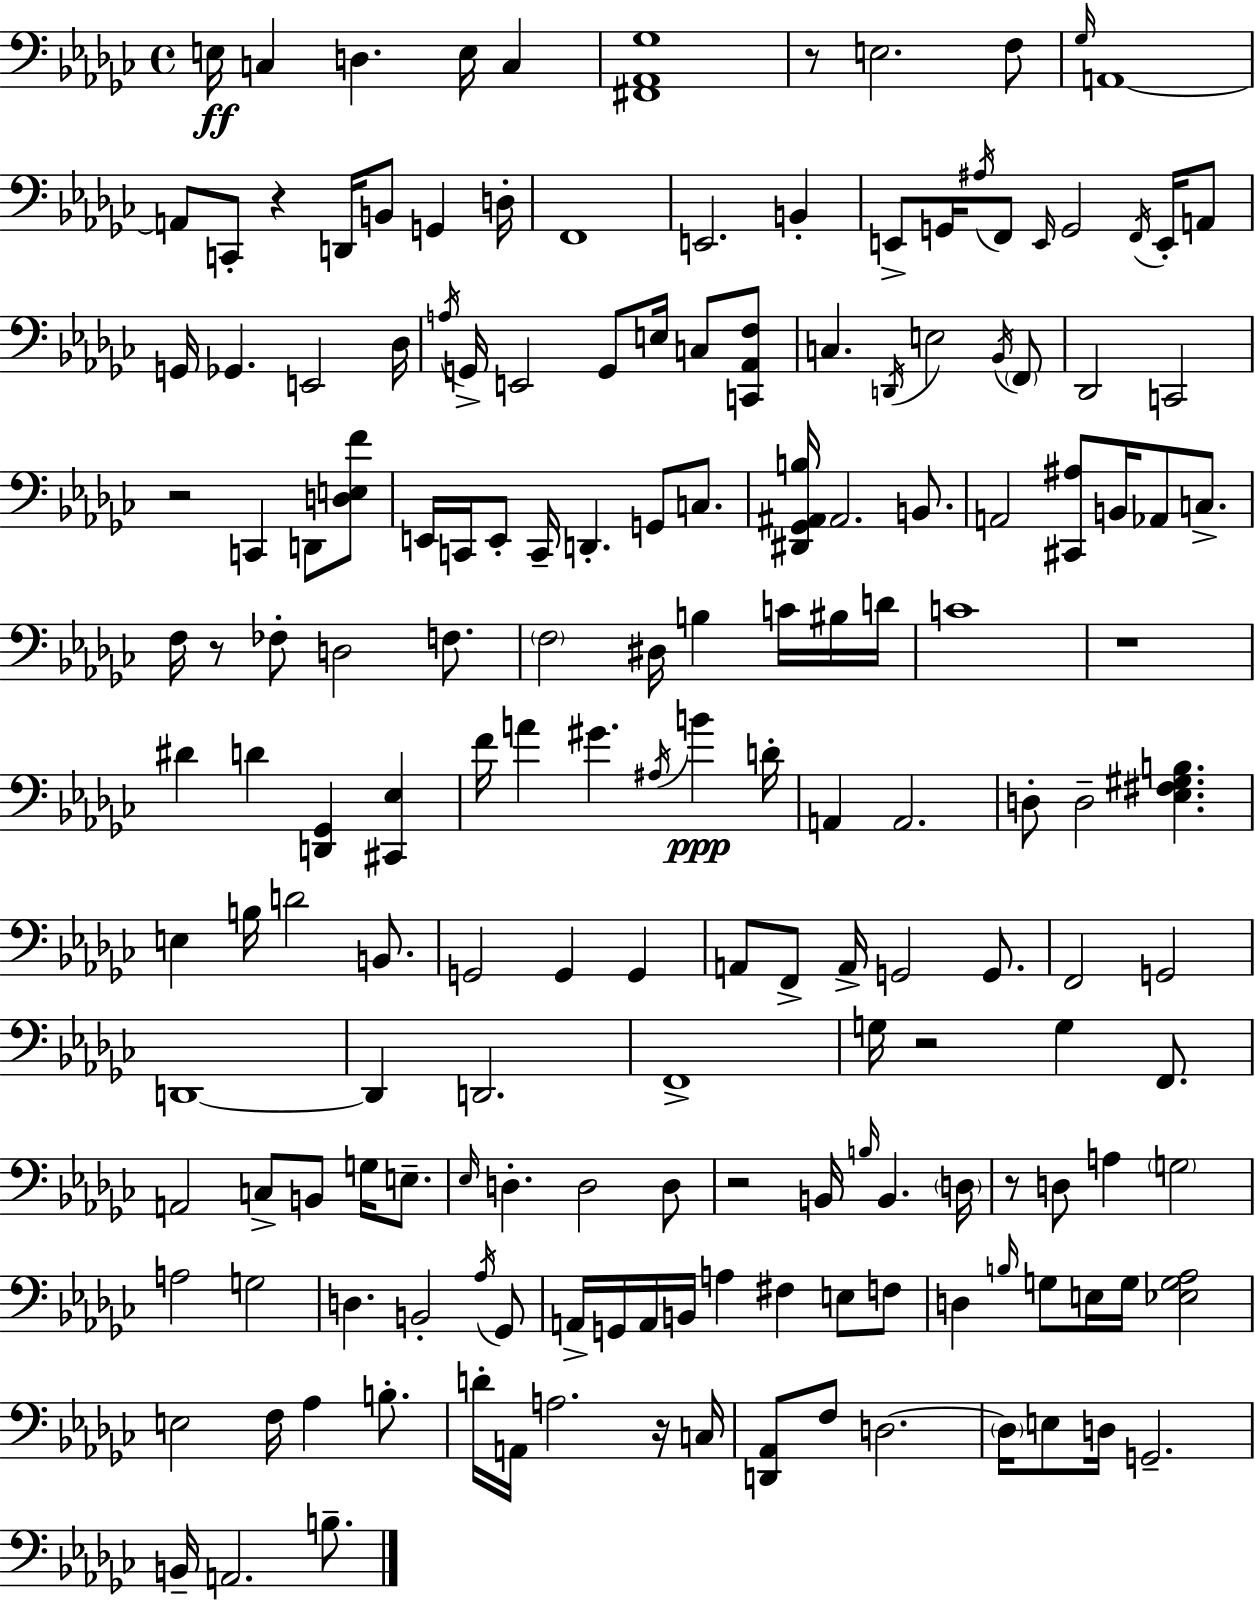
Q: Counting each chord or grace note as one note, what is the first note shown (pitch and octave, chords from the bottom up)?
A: E3